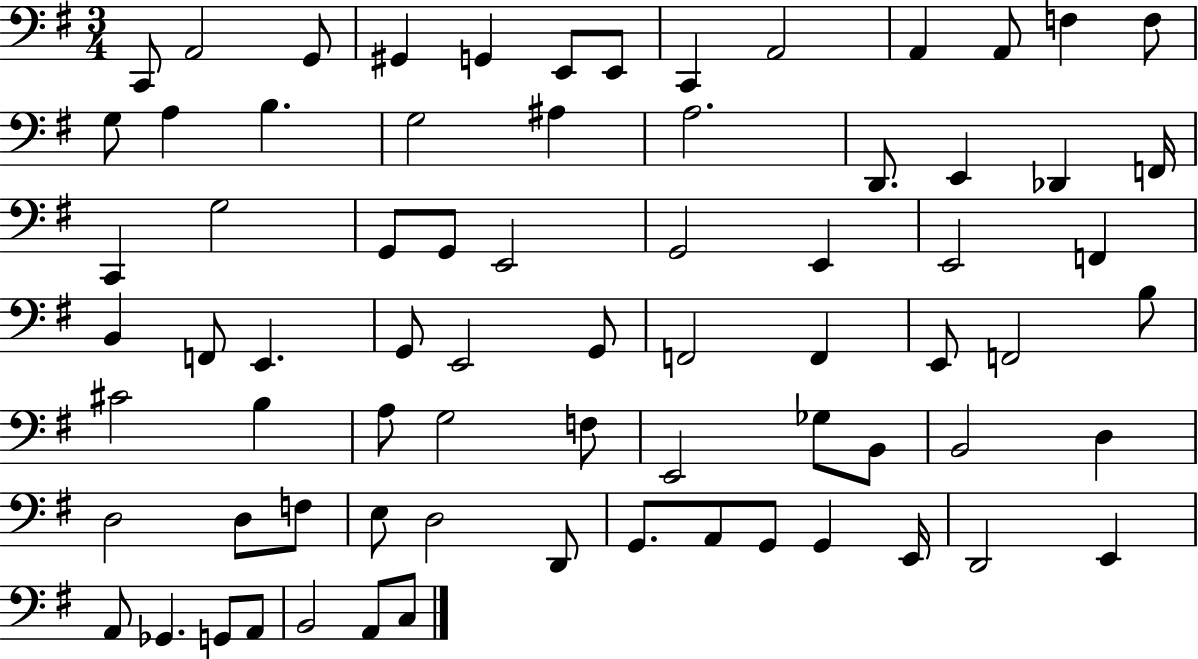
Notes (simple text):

C2/e A2/h G2/e G#2/q G2/q E2/e E2/e C2/q A2/h A2/q A2/e F3/q F3/e G3/e A3/q B3/q. G3/h A#3/q A3/h. D2/e. E2/q Db2/q F2/s C2/q G3/h G2/e G2/e E2/h G2/h E2/q E2/h F2/q B2/q F2/e E2/q. G2/e E2/h G2/e F2/h F2/q E2/e F2/h B3/e C#4/h B3/q A3/e G3/h F3/e E2/h Gb3/e B2/e B2/h D3/q D3/h D3/e F3/e E3/e D3/h D2/e G2/e. A2/e G2/e G2/q E2/s D2/h E2/q A2/e Gb2/q. G2/e A2/e B2/h A2/e C3/e